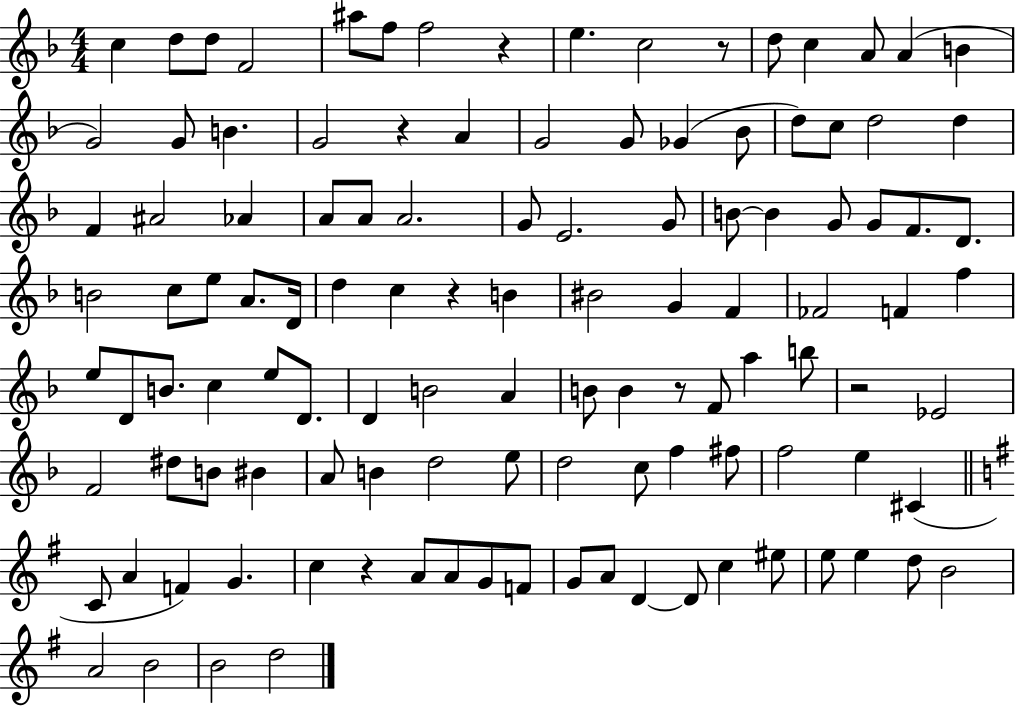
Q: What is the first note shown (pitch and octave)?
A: C5